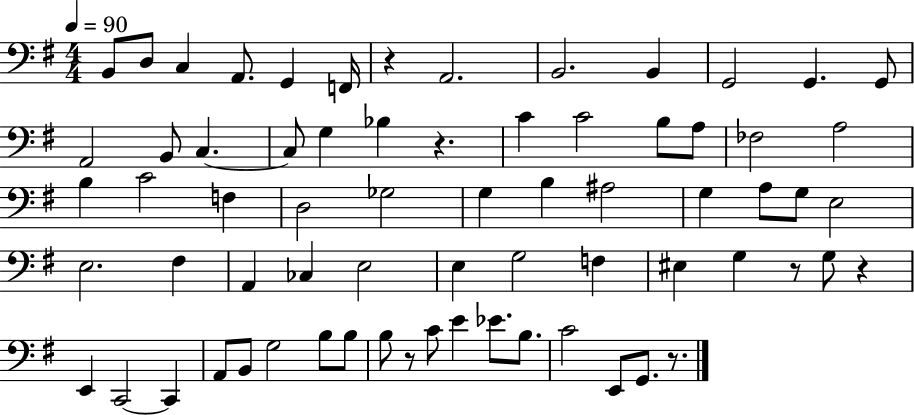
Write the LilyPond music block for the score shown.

{
  \clef bass
  \numericTimeSignature
  \time 4/4
  \key g \major
  \tempo 4 = 90
  b,8 d8 c4 a,8. g,4 f,16 | r4 a,2. | b,2. b,4 | g,2 g,4. g,8 | \break a,2 b,8 c4.~ | c8 g4 bes4 r4. | c'4 c'2 b8 a8 | fes2 a2 | \break b4 c'2 f4 | d2 ges2 | g4 b4 ais2 | g4 a8 g8 e2 | \break e2. fis4 | a,4 ces4 e2 | e4 g2 f4 | eis4 g4 r8 g8 r4 | \break e,4 c,2~ c,4 | a,8 b,8 g2 b8 b8 | b8 r8 c'8 e'4 ees'8. b8. | c'2 e,8 g,8. r8. | \break \bar "|."
}